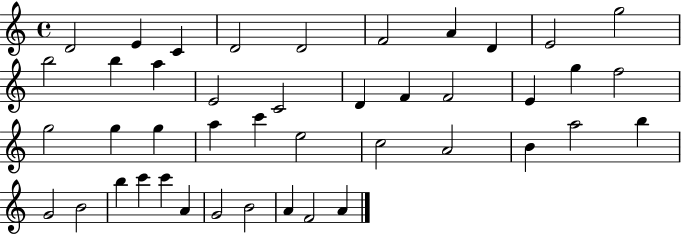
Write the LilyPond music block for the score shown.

{
  \clef treble
  \time 4/4
  \defaultTimeSignature
  \key c \major
  d'2 e'4 c'4 | d'2 d'2 | f'2 a'4 d'4 | e'2 g''2 | \break b''2 b''4 a''4 | e'2 c'2 | d'4 f'4 f'2 | e'4 g''4 f''2 | \break g''2 g''4 g''4 | a''4 c'''4 e''2 | c''2 a'2 | b'4 a''2 b''4 | \break g'2 b'2 | b''4 c'''4 c'''4 a'4 | g'2 b'2 | a'4 f'2 a'4 | \break \bar "|."
}